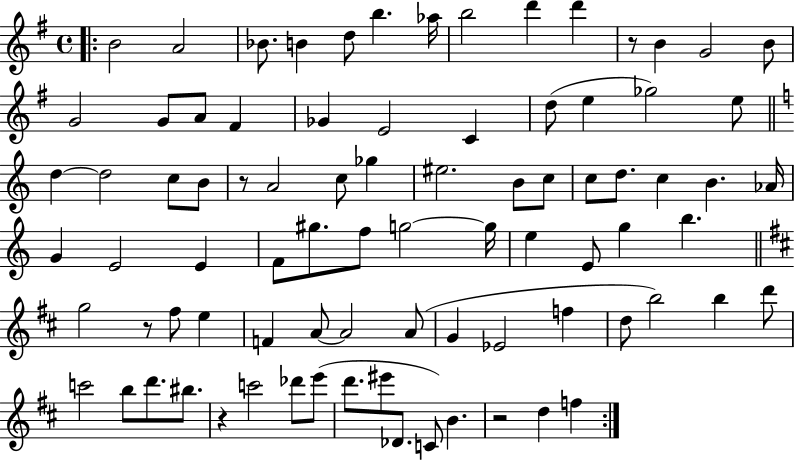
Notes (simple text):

B4/h A4/h Bb4/e. B4/q D5/e B5/q. Ab5/s B5/h D6/q D6/q R/e B4/q G4/h B4/e G4/h G4/e A4/e F#4/q Gb4/q E4/h C4/q D5/e E5/q Gb5/h E5/e D5/q D5/h C5/e B4/e R/e A4/h C5/e Gb5/q E#5/h. B4/e C5/e C5/e D5/e. C5/q B4/q. Ab4/s G4/q E4/h E4/q F4/e G#5/e. F5/e G5/h G5/s E5/q E4/e G5/q B5/q. G5/h R/e F#5/e E5/q F4/q A4/e A4/h A4/e G4/q Eb4/h F5/q D5/e B5/h B5/q D6/e C6/h B5/e D6/e. B#5/e. R/q C6/h Db6/e E6/e D6/e. E#6/e Db4/e. C4/e B4/q. R/h D5/q F5/q